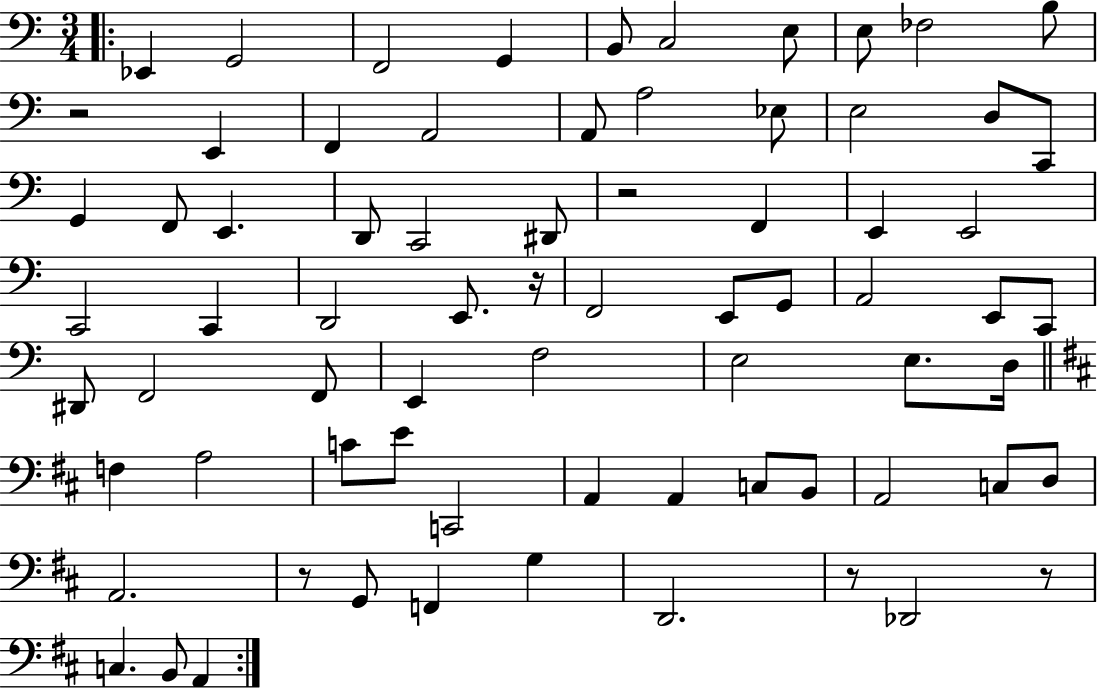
Eb2/q G2/h F2/h G2/q B2/e C3/h E3/e E3/e Fb3/h B3/e R/h E2/q F2/q A2/h A2/e A3/h Eb3/e E3/h D3/e C2/e G2/q F2/e E2/q. D2/e C2/h D#2/e R/h F2/q E2/q E2/h C2/h C2/q D2/h E2/e. R/s F2/h E2/e G2/e A2/h E2/e C2/e D#2/e F2/h F2/e E2/q F3/h E3/h E3/e. D3/s F3/q A3/h C4/e E4/e C2/h A2/q A2/q C3/e B2/e A2/h C3/e D3/e A2/h. R/e G2/e F2/q G3/q D2/h. R/e Db2/h R/e C3/q. B2/e A2/q